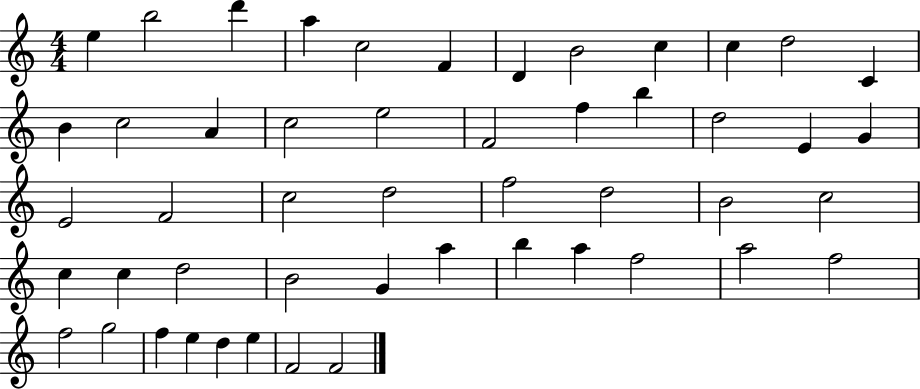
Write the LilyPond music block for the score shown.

{
  \clef treble
  \numericTimeSignature
  \time 4/4
  \key c \major
  e''4 b''2 d'''4 | a''4 c''2 f'4 | d'4 b'2 c''4 | c''4 d''2 c'4 | \break b'4 c''2 a'4 | c''2 e''2 | f'2 f''4 b''4 | d''2 e'4 g'4 | \break e'2 f'2 | c''2 d''2 | f''2 d''2 | b'2 c''2 | \break c''4 c''4 d''2 | b'2 g'4 a''4 | b''4 a''4 f''2 | a''2 f''2 | \break f''2 g''2 | f''4 e''4 d''4 e''4 | f'2 f'2 | \bar "|."
}